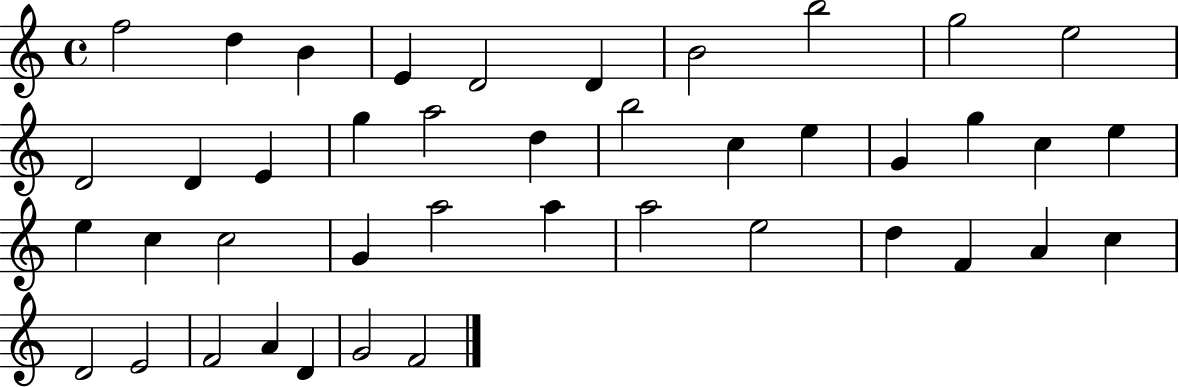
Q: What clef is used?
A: treble